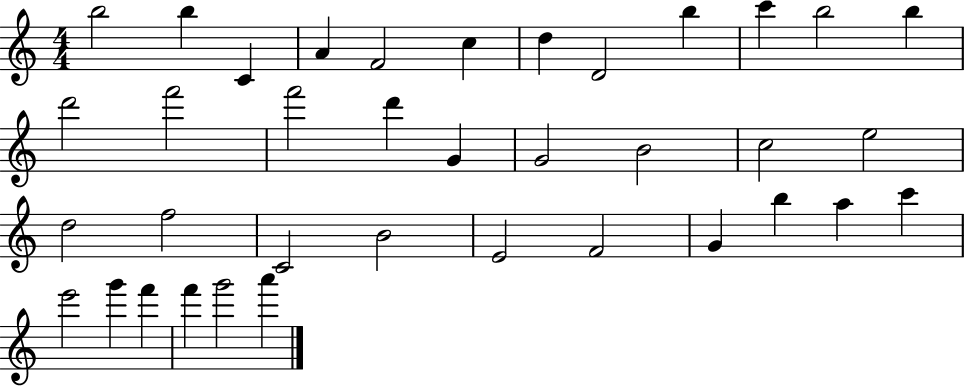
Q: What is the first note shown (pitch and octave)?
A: B5